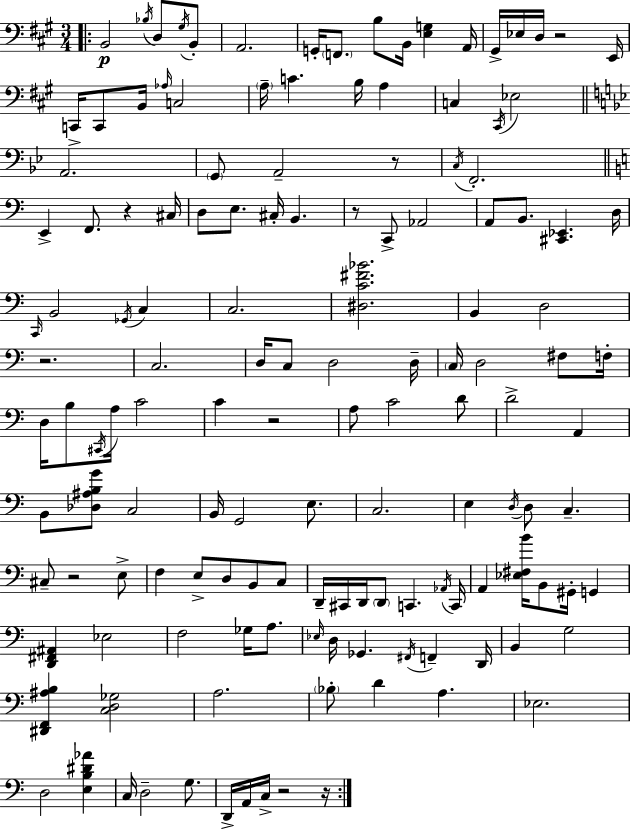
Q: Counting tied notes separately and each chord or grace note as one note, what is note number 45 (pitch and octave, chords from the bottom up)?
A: [C#2,Eb2]